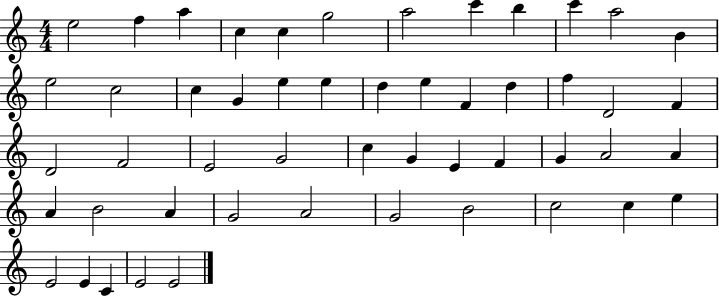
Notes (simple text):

E5/h F5/q A5/q C5/q C5/q G5/h A5/h C6/q B5/q C6/q A5/h B4/q E5/h C5/h C5/q G4/q E5/q E5/q D5/q E5/q F4/q D5/q F5/q D4/h F4/q D4/h F4/h E4/h G4/h C5/q G4/q E4/q F4/q G4/q A4/h A4/q A4/q B4/h A4/q G4/h A4/h G4/h B4/h C5/h C5/q E5/q E4/h E4/q C4/q E4/h E4/h